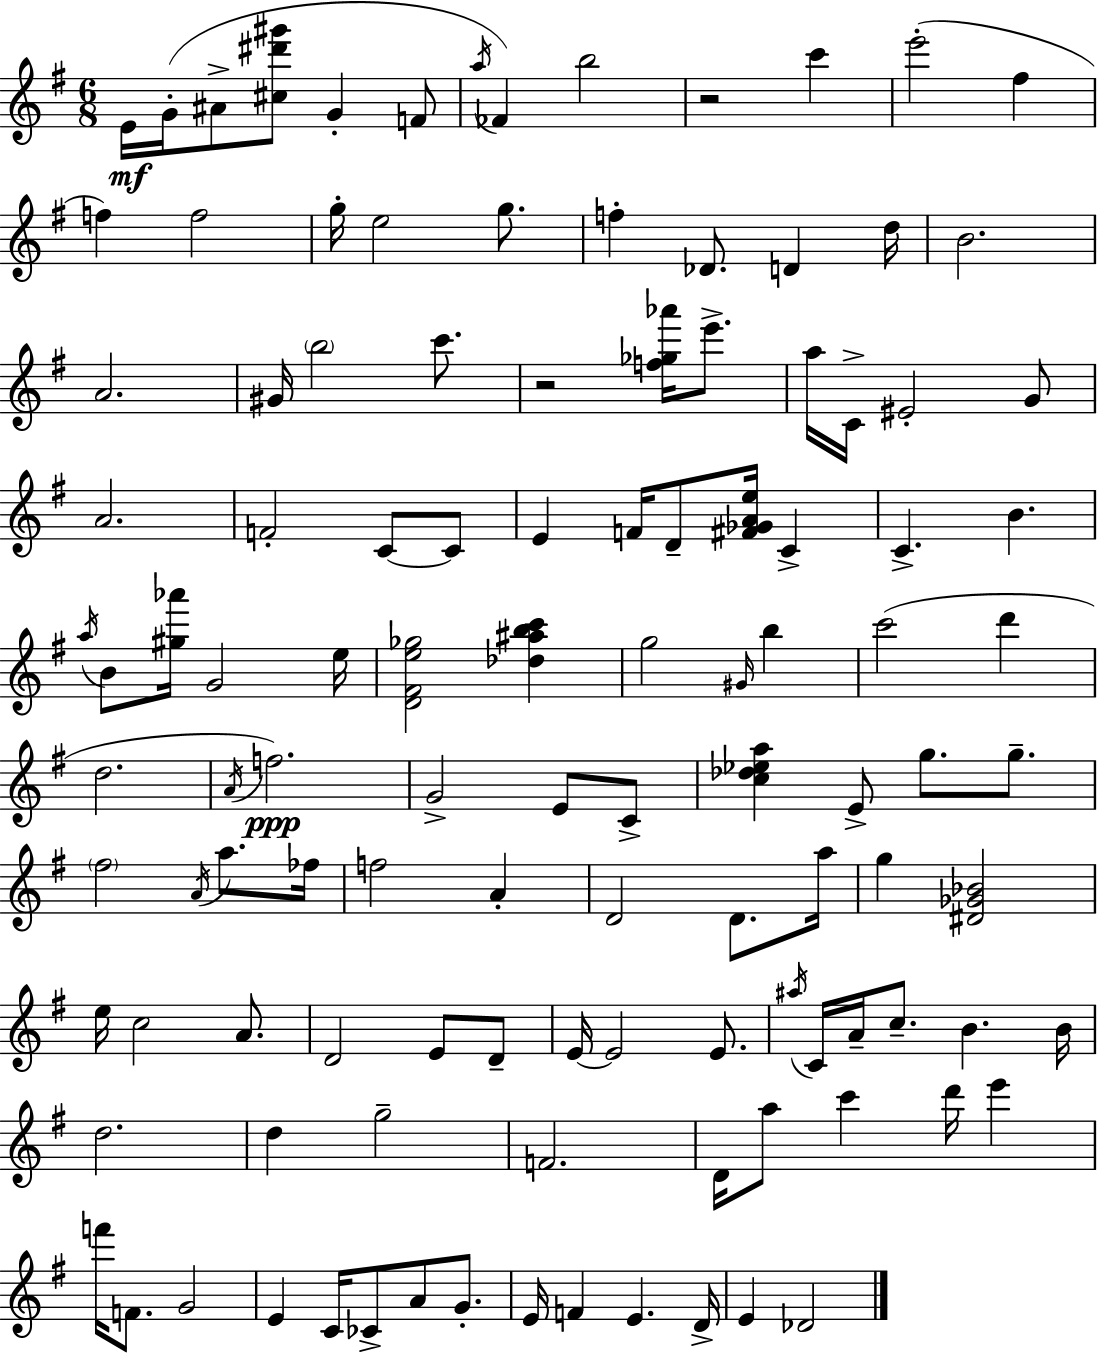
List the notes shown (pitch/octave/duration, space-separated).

E4/s G4/s A#4/e [C#5,D#6,G#6]/e G4/q F4/e {A5/s} Fb4/q B5/h R/h C6/q E6/h F#5/q F5/q F5/h G5/s E5/h G5/e. F5/q Db4/e. D4/q D5/s B4/h. A4/h. G#4/s B5/h C6/e. R/h [F5,Gb5,Ab6]/s E6/e. A5/s C4/s E#4/h G4/e A4/h. F4/h C4/e C4/e E4/q F4/s D4/e [F#4,Gb4,A4,E5]/s C4/q C4/q. B4/q. {A5/s} B4/e [G#5,Ab6]/s G4/h E5/s [D4,F#4,E5,Gb5]/h [Db5,A#5,B5,C6]/q G5/h {G#4/s} B5/q C6/h D6/q D5/h. {A4/s} F5/h. G4/h E4/e C4/e [C5,Db5,Eb5,A5]/q E4/e G5/e. G5/e. F#5/h {A4/s} A5/e. Fb5/s F5/h A4/q D4/h D4/e. A5/s G5/q [D#4,Gb4,Bb4]/h E5/s C5/h A4/e. D4/h E4/e D4/e E4/s E4/h E4/e. {A#5/s} C4/s A4/s C5/e. B4/q. B4/s D5/h. D5/q G5/h F4/h. D4/s A5/e C6/q D6/s E6/q F6/s F4/e. G4/h E4/q C4/s Cb4/e A4/e G4/e. E4/s F4/q E4/q. D4/s E4/q Db4/h